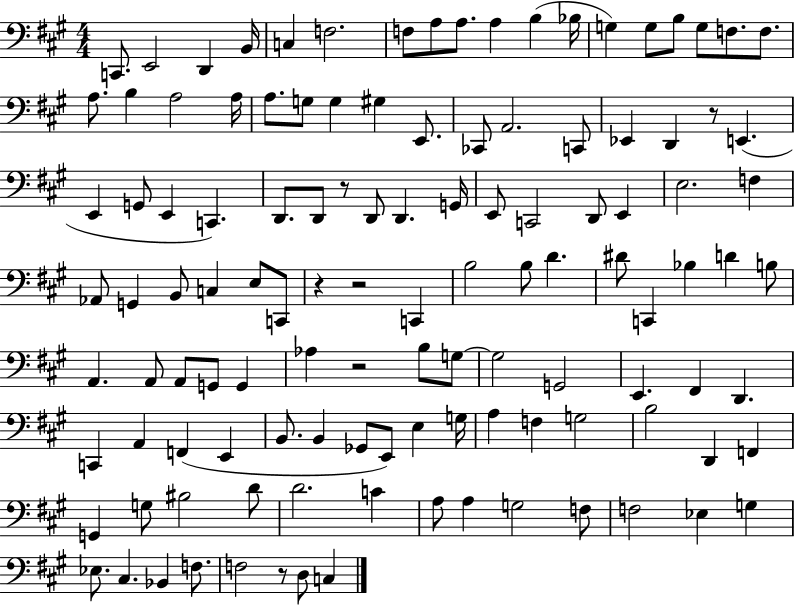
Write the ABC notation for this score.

X:1
T:
M:4/4
L:1/8
K:A clef=bass
=C,,3/2 E,,4 D,,2 B,,/2 | =C,2 =F,6 | =F, A, A,3/2 A,2 (B,2 _B,/2 | =G,2) =G, B, =G, =F,3/2 =F,3/2 |
A,3/2 B,2 A,4 A,/2 | A,3/2 =G, =G,2 ^G,2 E,,3/2 | _C,, A,,6 =C,, | _E,,2 D,,2 z (=E,,3 |
E,,2 =G,, E,,2 =C,,3) | D,,3/2 D,, z D,, D,,3 =G,,/2 | E,, =C,,4 D,, E,,2 | E,6 =F,2 |
_A,, =G,,2 B,, =C,2 E, =C,, | z2 z4 =C,,2 | B,4 B, D3 | ^D =C,,2 _B,2 =D2 =B, |
A,,3 A,, A,, =G,, =G,,2 | _A,2 z4 B, =G,- | =G,4 =G,,4 | E,,3 F,,2 D,,3 |
=C,,2 A,,2 (=F,,2 E,,2 | B,,3/2 B,,2 _G,, E,,) E,2 =G,/2 | A,2 =F,2 =G,4 | B,4 D,,2 =F,,2 |
=G,,2 =G, ^B,4 D | D6 =C2 | A, A,2 =G,4 =F, | =F,4 _E,2 =G,2 |
_E,3/2 C,3 _B,,2 =F,3/2 | =F,4 z D, =C,2 |]